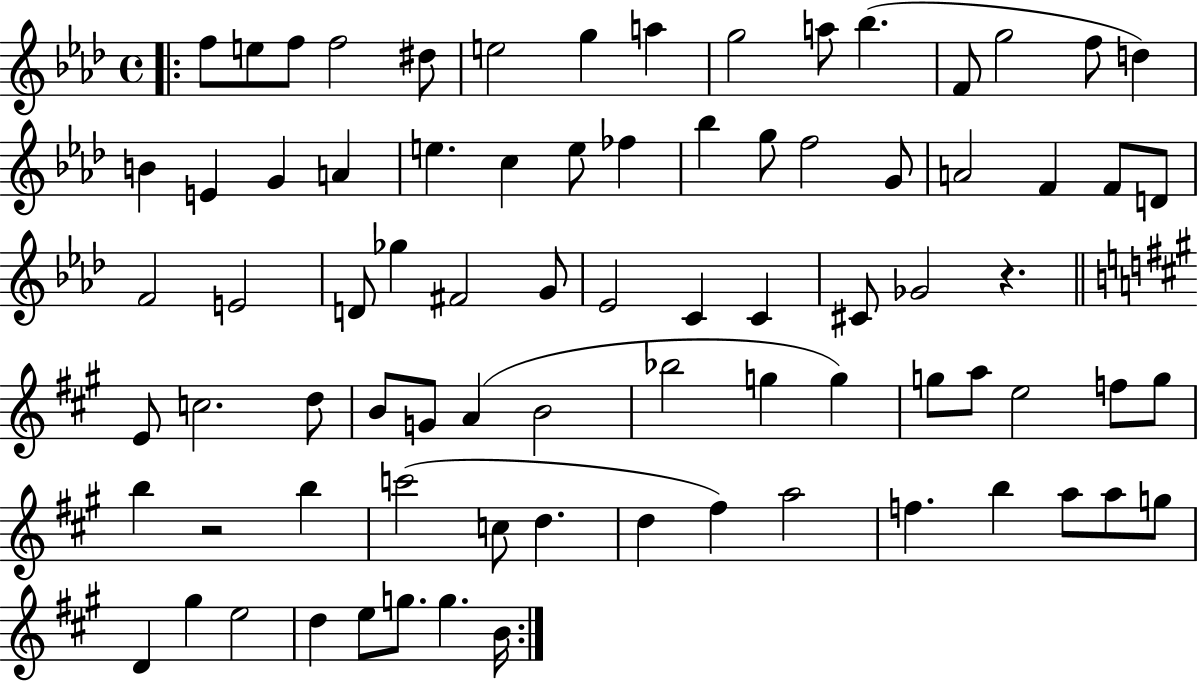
X:1
T:
M:C
L:1/8
K:Ab
|: f =e f f4 ^d | =e4 g2 =a2 | g4 =a (b3 | F g4 f =d2) |
=B2 =E2 G2 =A2 | =e3 c2 =e _f2 | b2 g f4 G | =A4 F2 F =D |
F4 =E4 | =D _g2 ^F4 =G | E4 C2 C2 | ^C _G4 z3 ||
K:A
E =c6 d | B =G (A2 B4 | _b4 =g2 =g2) | =g a e4 =f =g |
b2 z4 b2 | (=c'4 =c d3 | d2 f2) a4 | =f3 b2 a a =g |
D2 g2 e4 | d2 e =g3/2 =g3 B/2 :|